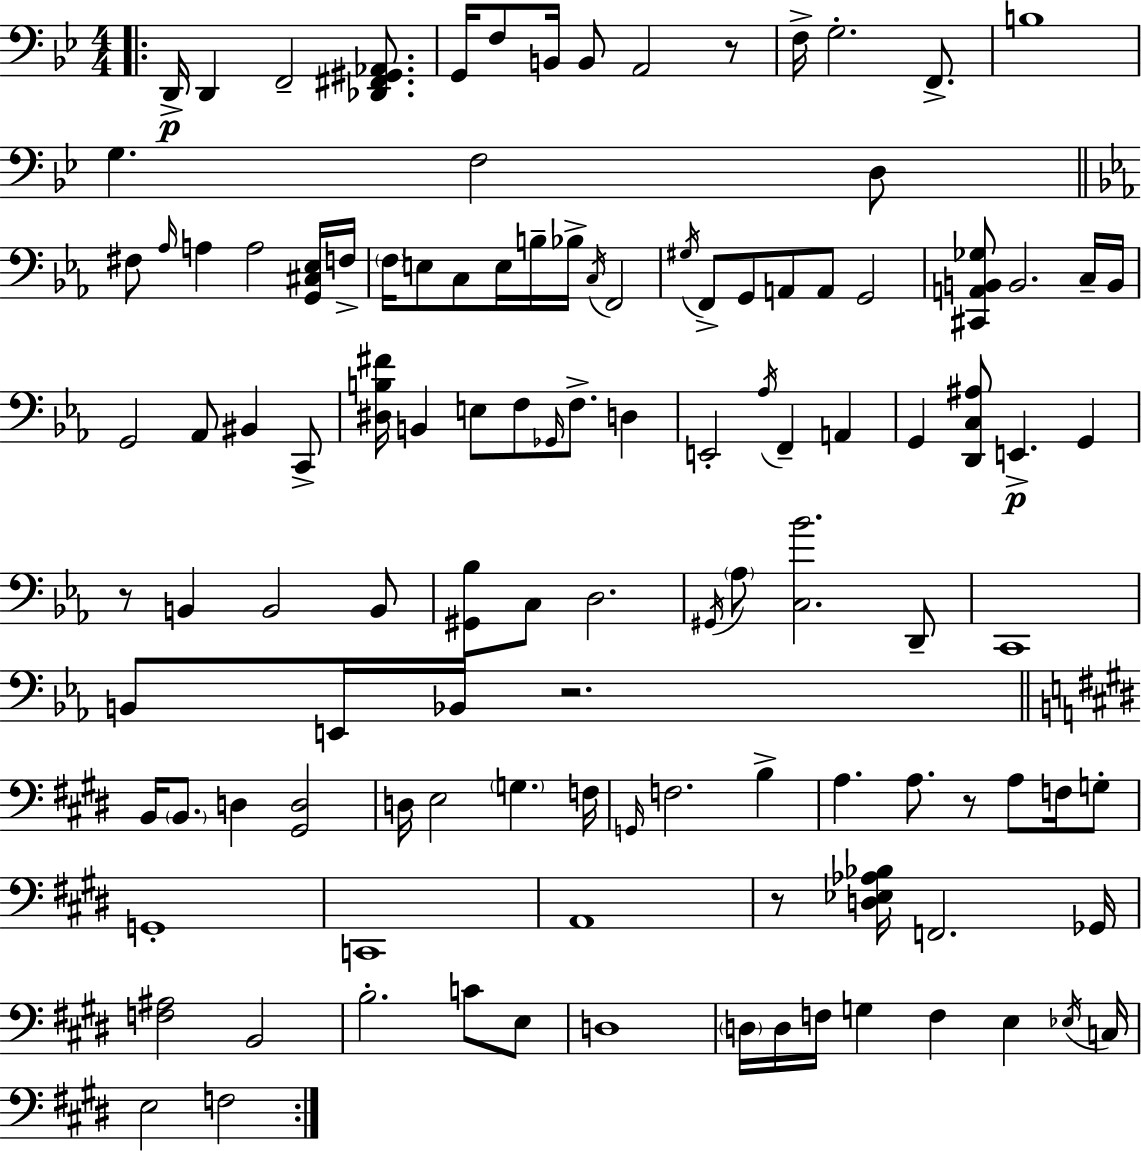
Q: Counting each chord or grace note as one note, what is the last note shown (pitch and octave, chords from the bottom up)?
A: F3